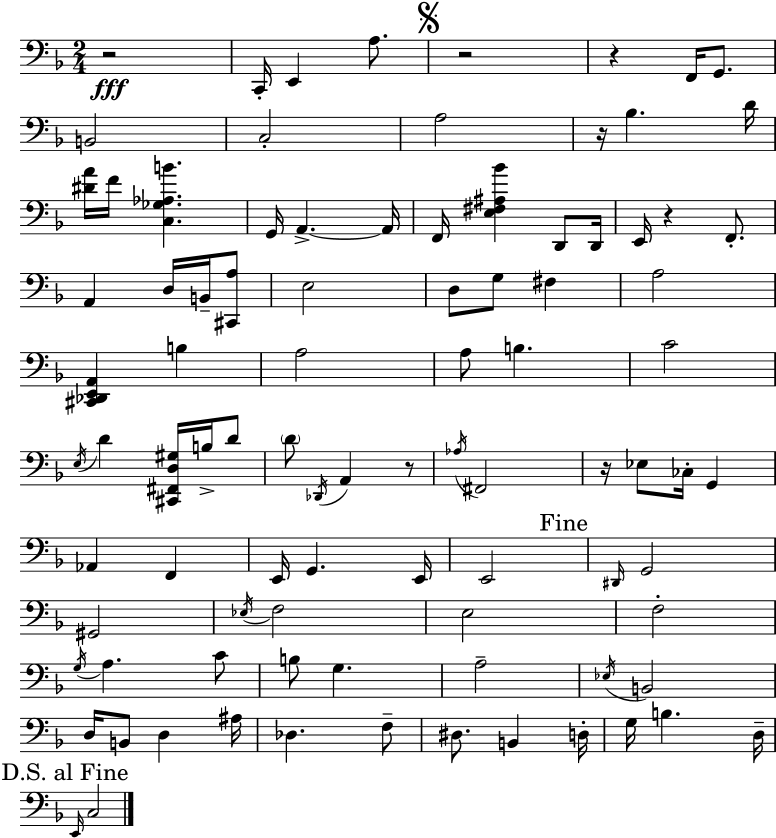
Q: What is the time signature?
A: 2/4